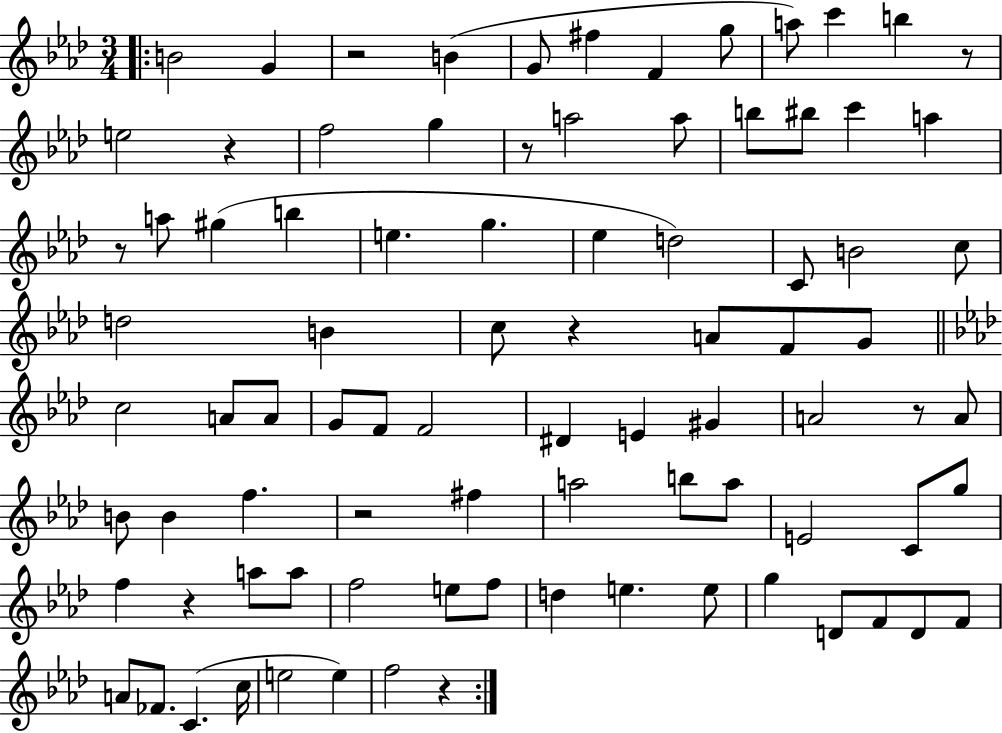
{
  \clef treble
  \numericTimeSignature
  \time 3/4
  \key aes \major
  \repeat volta 2 { \bar ".|:" b'2 g'4 | r2 b'4( | g'8 fis''4 f'4 g''8 | a''8) c'''4 b''4 r8 | \break e''2 r4 | f''2 g''4 | r8 a''2 a''8 | b''8 bis''8 c'''4 a''4 | \break r8 a''8 gis''4( b''4 | e''4. g''4. | ees''4 d''2) | c'8 b'2 c''8 | \break d''2 b'4 | c''8 r4 a'8 f'8 g'8 | \bar "||" \break \key aes \major c''2 a'8 a'8 | g'8 f'8 f'2 | dis'4 e'4 gis'4 | a'2 r8 a'8 | \break b'8 b'4 f''4. | r2 fis''4 | a''2 b''8 a''8 | e'2 c'8 g''8 | \break f''4 r4 a''8 a''8 | f''2 e''8 f''8 | d''4 e''4. e''8 | g''4 d'8 f'8 d'8 f'8 | \break a'8 fes'8. c'4.( c''16 | e''2 e''4) | f''2 r4 | }
}